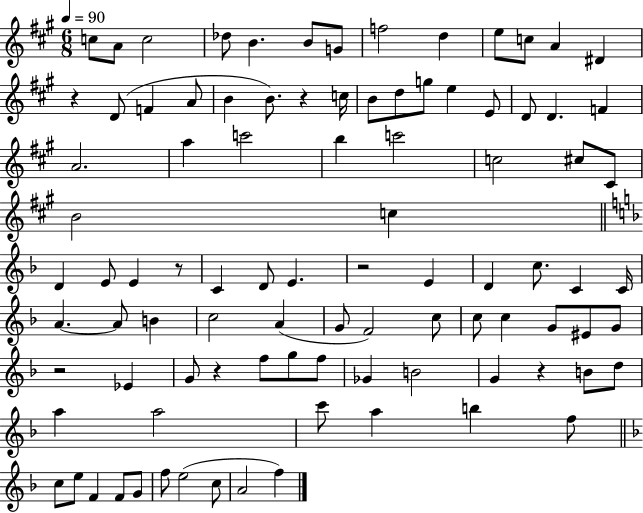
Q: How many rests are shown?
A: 7